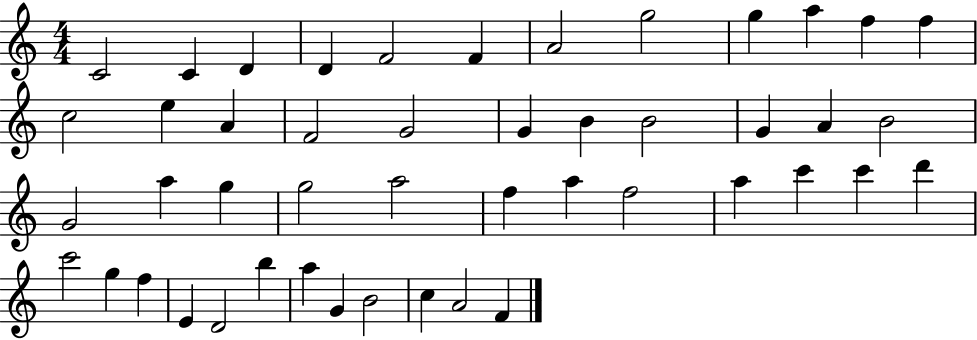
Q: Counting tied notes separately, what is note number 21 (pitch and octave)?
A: G4